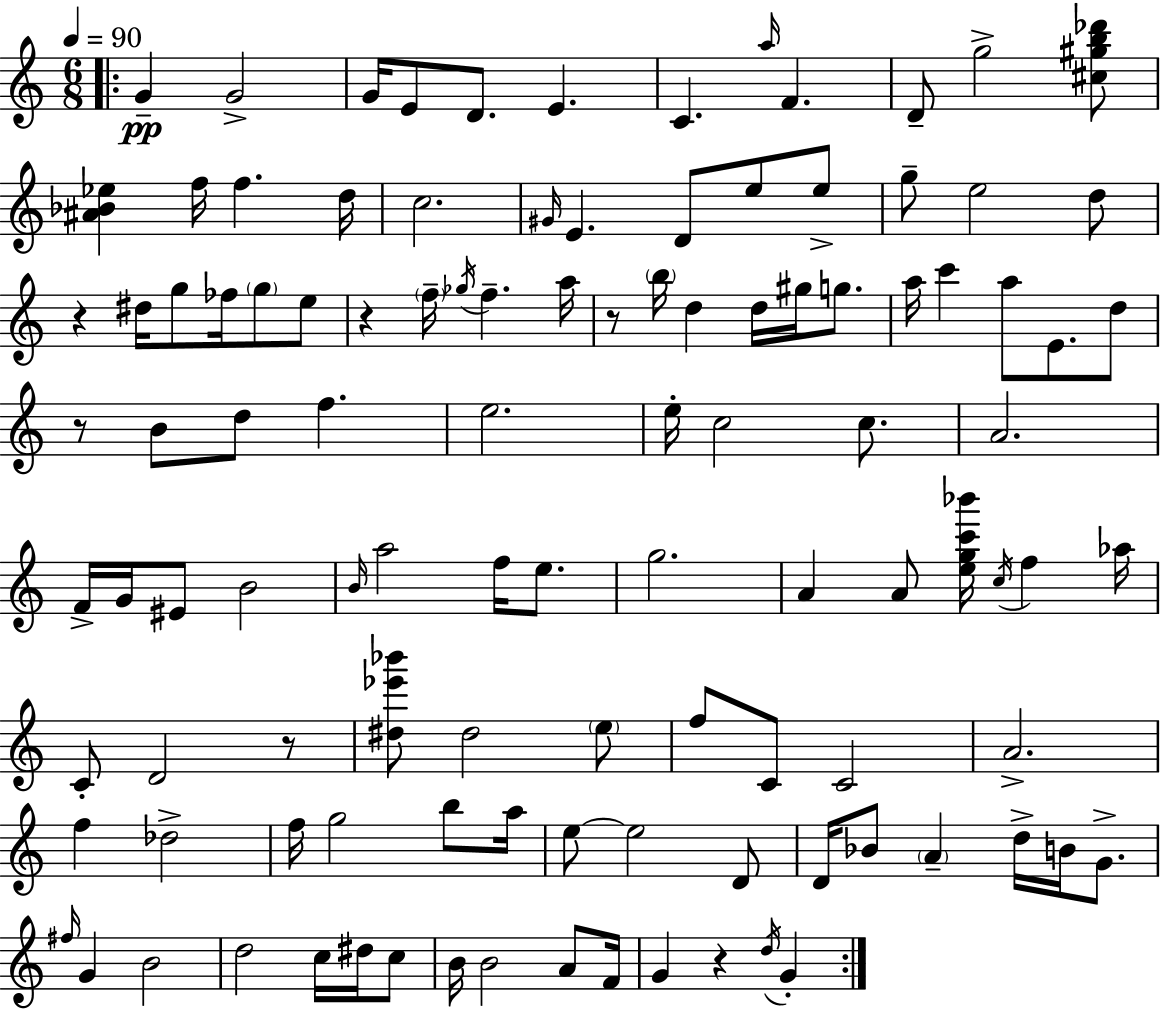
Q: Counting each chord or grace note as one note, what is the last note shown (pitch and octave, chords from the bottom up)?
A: G4